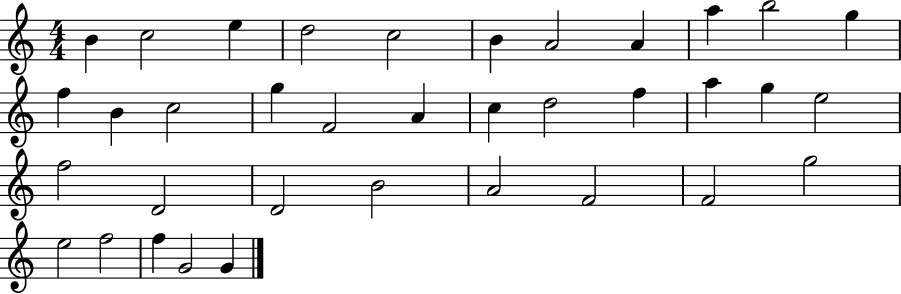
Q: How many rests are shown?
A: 0